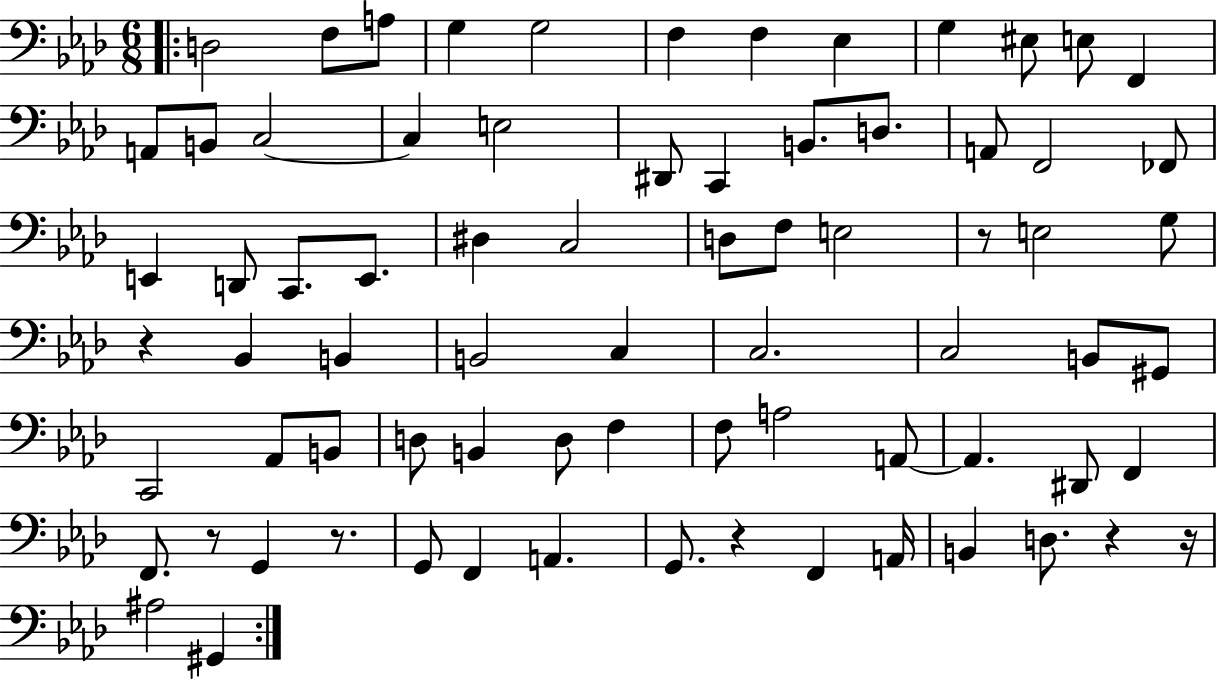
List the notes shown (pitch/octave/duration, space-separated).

D3/h F3/e A3/e G3/q G3/h F3/q F3/q Eb3/q G3/q E#3/e E3/e F2/q A2/e B2/e C3/h C3/q E3/h D#2/e C2/q B2/e. D3/e. A2/e F2/h Fb2/e E2/q D2/e C2/e. E2/e. D#3/q C3/h D3/e F3/e E3/h R/e E3/h G3/e R/q Bb2/q B2/q B2/h C3/q C3/h. C3/h B2/e G#2/e C2/h Ab2/e B2/e D3/e B2/q D3/e F3/q F3/e A3/h A2/e A2/q. D#2/e F2/q F2/e. R/e G2/q R/e. G2/e F2/q A2/q. G2/e. R/q F2/q A2/s B2/q D3/e. R/q R/s A#3/h G#2/q